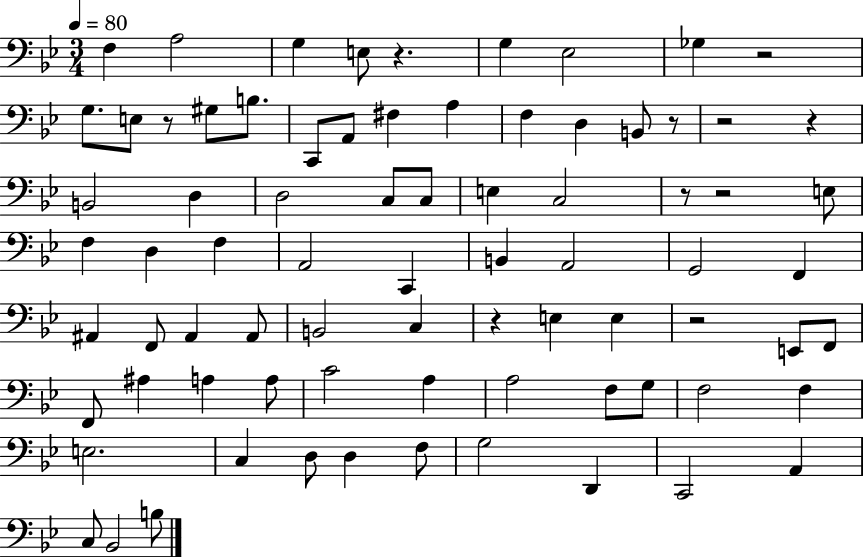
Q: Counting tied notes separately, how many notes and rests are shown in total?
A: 78